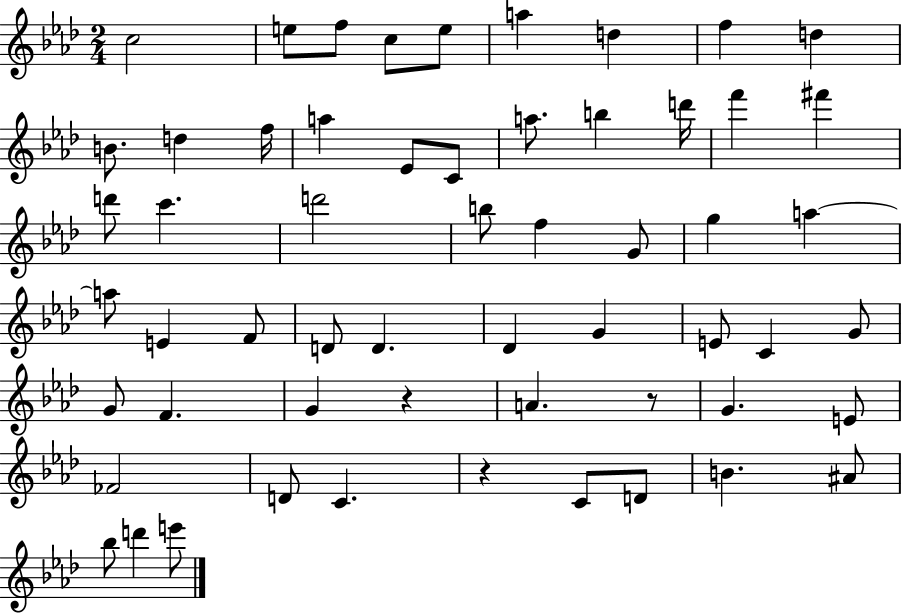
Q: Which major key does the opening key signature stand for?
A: Ab major